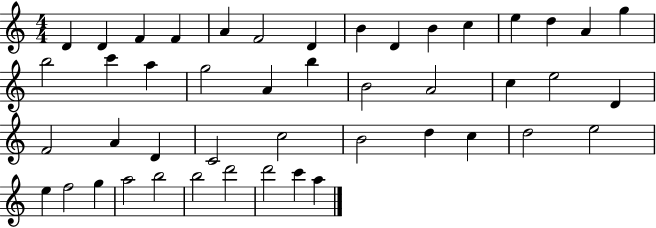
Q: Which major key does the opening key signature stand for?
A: C major